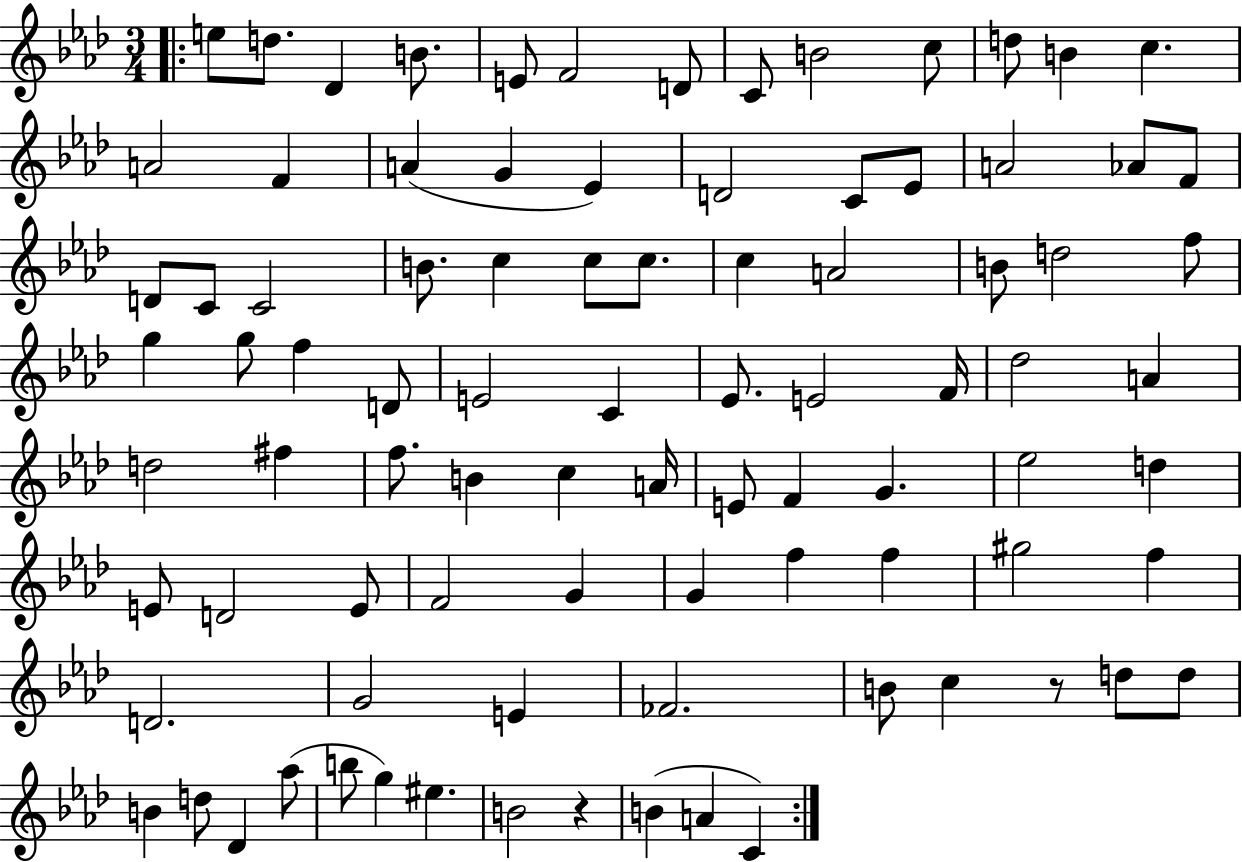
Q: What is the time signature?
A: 3/4